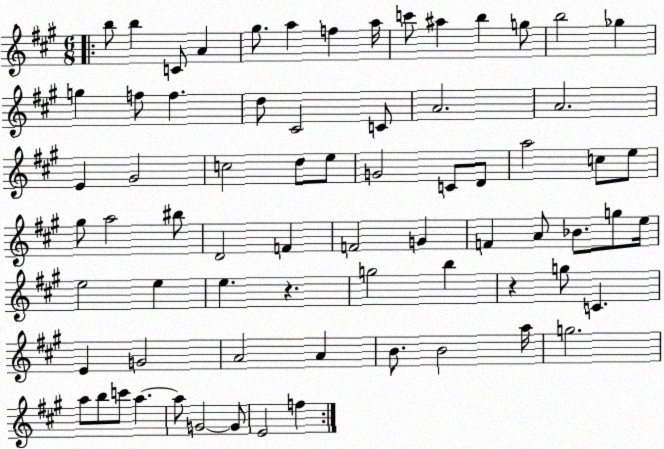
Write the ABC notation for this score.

X:1
T:
M:6/8
L:1/8
K:A
|: b b2 =C A2 | g3/2 a2 =f2 a/2 | =c' ^a2 b2 =g | b4 _g2 |
=g2 =f =f3 | d C4 =C | A6 | A6 |
E2 G4 | =c4 d e | =G4 =C D | a4 =c e |
g a4 ^b | D4 =F2 | =F4 =G2 | =F2 A _B3/2 =g e/2 |
e4 e2 | e3 z3 | =g4 b2 | z2 =g =C3 |
E2 =G4 | A4 A2 | B3/2 B4 a/2 | =g6 |
a b =c' a3- | a =G4- =G | E4 =f2 :|